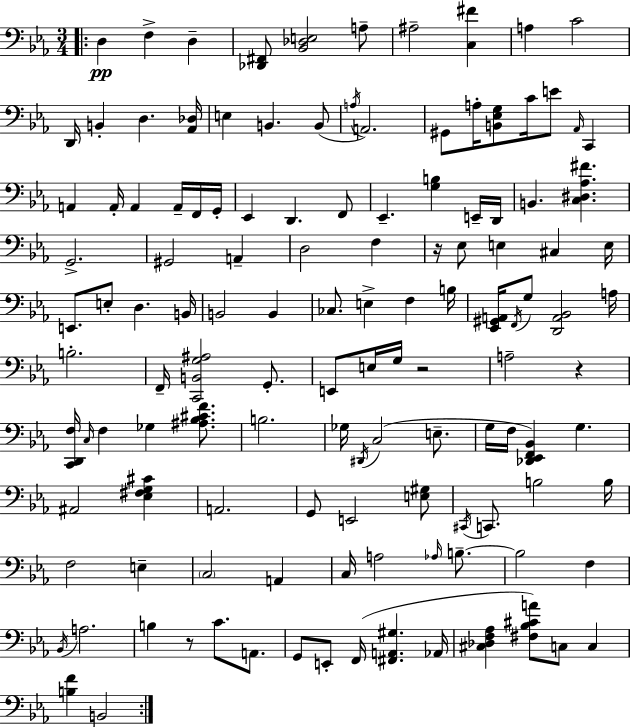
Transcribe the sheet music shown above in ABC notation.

X:1
T:
M:3/4
L:1/8
K:Eb clef=bass
|: !pp!D,2 !accent!F,2 !tenuto!D,2 | [_D,,^F,,] [B,,_D,=E,]4 !tenuto!=A, | !tenuto!^A,4 [C,^F]2 | =A,2 C4 |
D,,/2 .=B,,2 D,3 [A,,_D,]/2 | =E,2 =B,,3 (=B,, | {/=A,/2} =A,,6) | ^G,, .=A,/2 [=B,,E,=G,] C/2 =E {_A,,/2} C,,2 |
=A,,2 .=A,,/2 =A,,2 !tenuto!=A,,/2 F,,/2 .G,,/2 | E,,2 D,,3 F,, | !tenuto!E,,3 [G,=B,]2 !tenuto!=E,,/2 D,,/2 | =B,,3 [C,^D,A,^F]3 |
!accent!G,,6 | ^G,,4 !tenuto!=A,,2 | D,4 F,2 | z/2 E, =E,2 ^C,2 =E,/2 |
=E,,3/2 .=E, D,3 =B,,/2 | =B,,4 =B,,2 | _C,3/2 !accent!=E,2 F,2 =B,/2 | [E,,^G,,=A,,]/2 {/F,,/2} =G, [D,,=A,,B,,]4 =A,/2 |
.=B,6 | !tenuto!F,,/2 [C,,=B,,G,^A,]4 .G,,3/2 | =E,, =E,/2 G,/2 z4 | !tenuto!=A,4 z2 |
[C,,D,,F,]/2 {C,/2} F,2 _G,2 [^A,B,^CF]3/2 | =B,6 | _G,/2 {/^D,,/2} (C,4 !tenuto!=E,3/2 | G,/2 F,/2 [_D,,E,,F,,B,,]2) G,3 |
^A,,4 [E,^F,G,^C]2 | =A,,6 | G,, =E,,4 [=E,^G,] | {/^C,,/2} =C,,3/2 =B,4 =B,/2 |
F,4 !tenuto!=E,2 | C,4 =A,,2 | C,/2 =A,4 {_A,/2} !tenuto!=B,3/2- | =B,4 F,2 |
{/B,,/2} =A,6 | =B,2 z C3/2 =A,,3/2 | G,, .=E,, (F,,/2 [^F,,=A,,^G,]3 _A,,/2 | [^C,_D,F,A,]2 [^F,B,^C=A]) =C, =C,2 |
[=B,F]2 =B,,4 :|